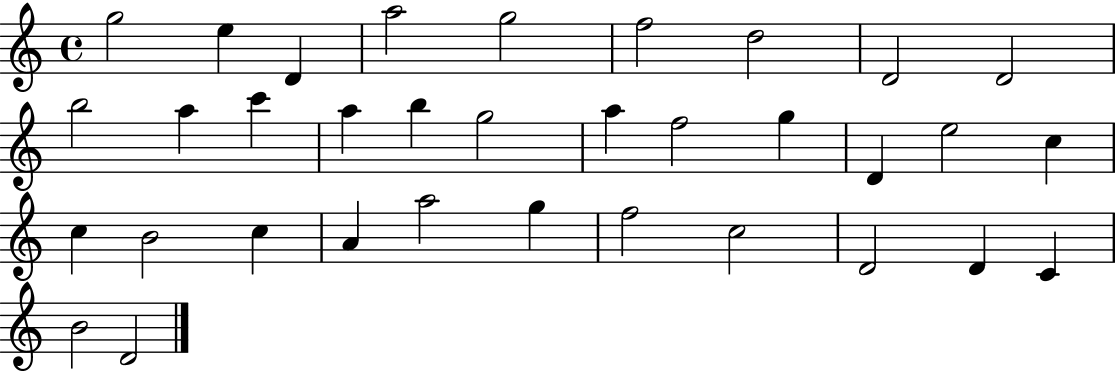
G5/h E5/q D4/q A5/h G5/h F5/h D5/h D4/h D4/h B5/h A5/q C6/q A5/q B5/q G5/h A5/q F5/h G5/q D4/q E5/h C5/q C5/q B4/h C5/q A4/q A5/h G5/q F5/h C5/h D4/h D4/q C4/q B4/h D4/h